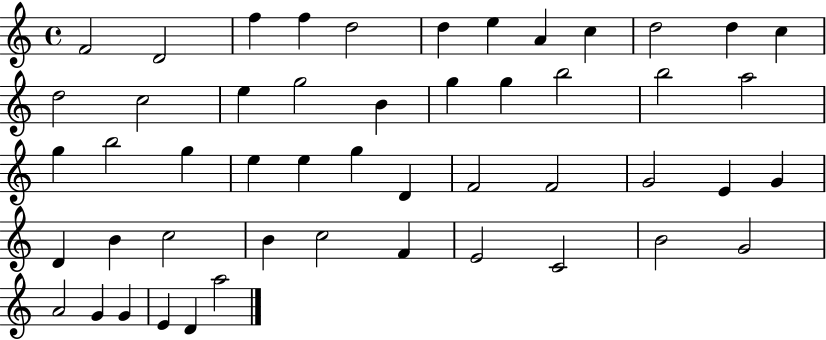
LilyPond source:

{
  \clef treble
  \time 4/4
  \defaultTimeSignature
  \key c \major
  f'2 d'2 | f''4 f''4 d''2 | d''4 e''4 a'4 c''4 | d''2 d''4 c''4 | \break d''2 c''2 | e''4 g''2 b'4 | g''4 g''4 b''2 | b''2 a''2 | \break g''4 b''2 g''4 | e''4 e''4 g''4 d'4 | f'2 f'2 | g'2 e'4 g'4 | \break d'4 b'4 c''2 | b'4 c''2 f'4 | e'2 c'2 | b'2 g'2 | \break a'2 g'4 g'4 | e'4 d'4 a''2 | \bar "|."
}